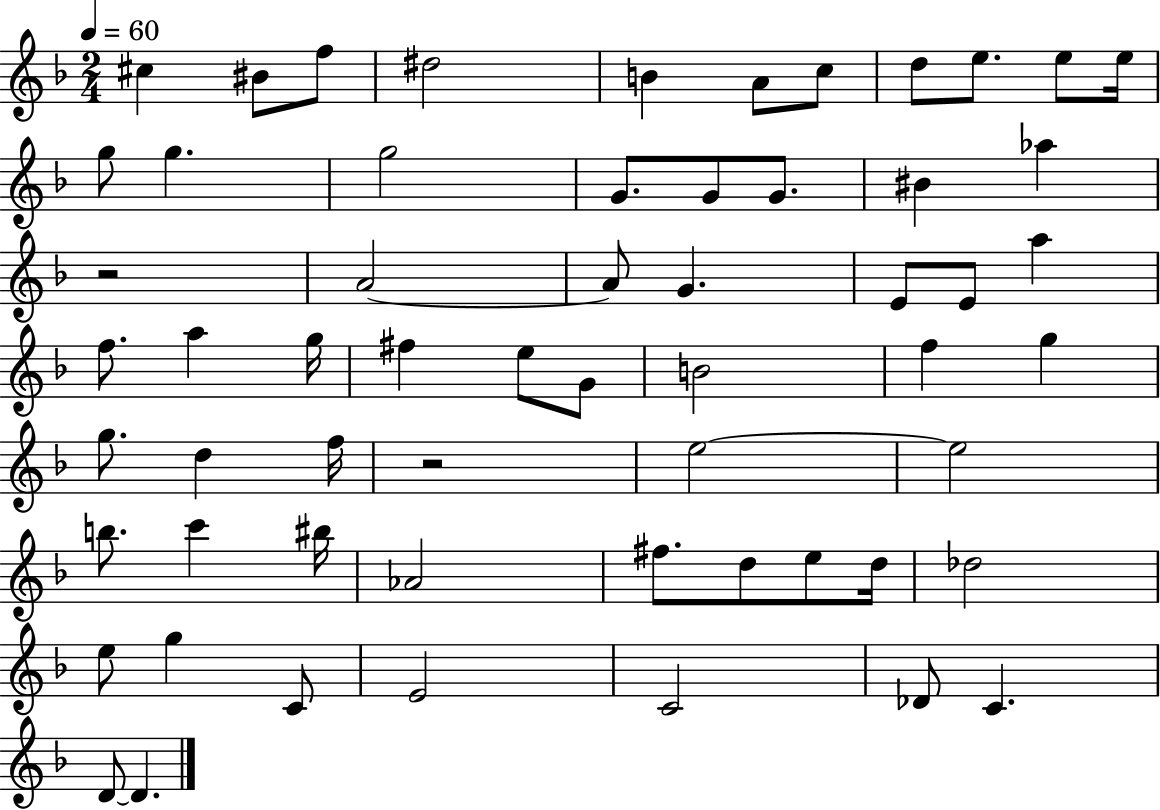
C#5/q B#4/e F5/e D#5/h B4/q A4/e C5/e D5/e E5/e. E5/e E5/s G5/e G5/q. G5/h G4/e. G4/e G4/e. B#4/q Ab5/q R/h A4/h A4/e G4/q. E4/e E4/e A5/q F5/e. A5/q G5/s F#5/q E5/e G4/e B4/h F5/q G5/q G5/e. D5/q F5/s R/h E5/h E5/h B5/e. C6/q B#5/s Ab4/h F#5/e. D5/e E5/e D5/s Db5/h E5/e G5/q C4/e E4/h C4/h Db4/e C4/q. D4/e D4/q.